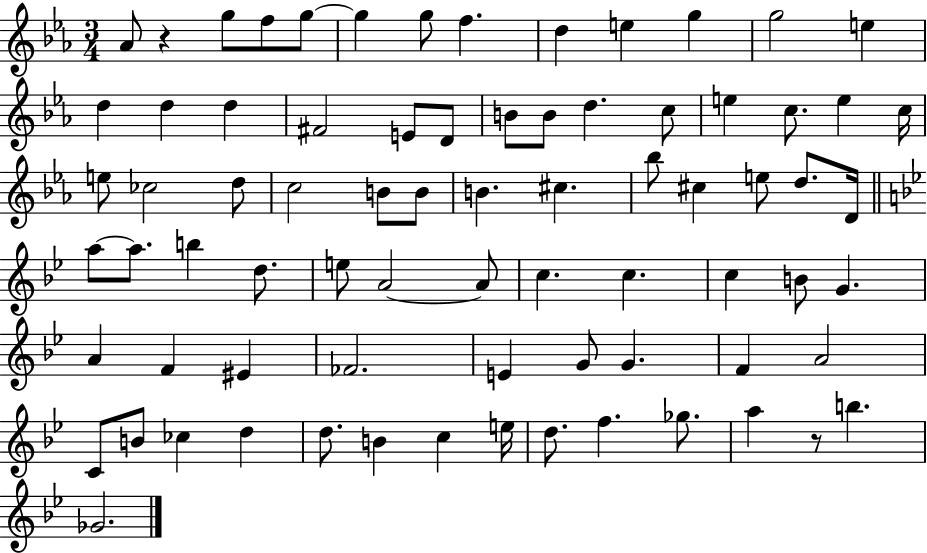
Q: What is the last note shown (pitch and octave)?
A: Gb4